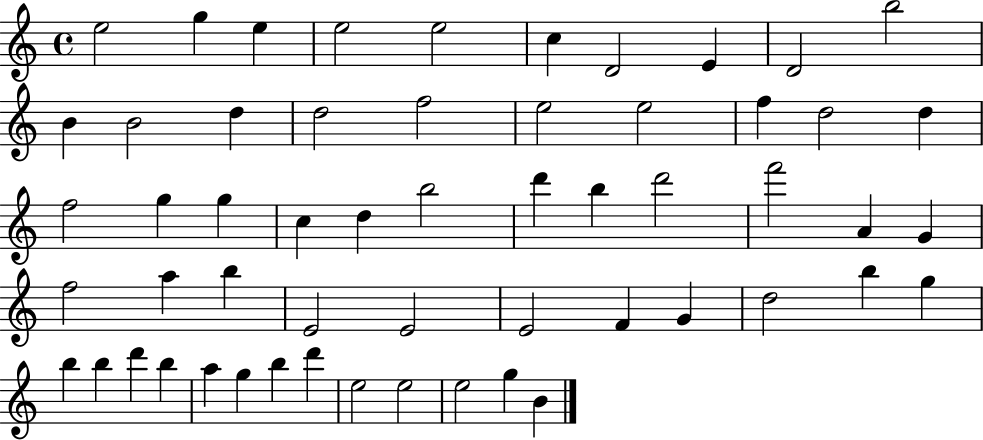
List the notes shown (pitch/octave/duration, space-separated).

E5/h G5/q E5/q E5/h E5/h C5/q D4/h E4/q D4/h B5/h B4/q B4/h D5/q D5/h F5/h E5/h E5/h F5/q D5/h D5/q F5/h G5/q G5/q C5/q D5/q B5/h D6/q B5/q D6/h F6/h A4/q G4/q F5/h A5/q B5/q E4/h E4/h E4/h F4/q G4/q D5/h B5/q G5/q B5/q B5/q D6/q B5/q A5/q G5/q B5/q D6/q E5/h E5/h E5/h G5/q B4/q